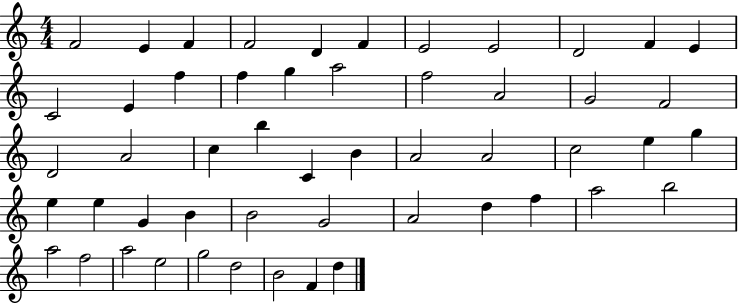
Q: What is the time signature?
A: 4/4